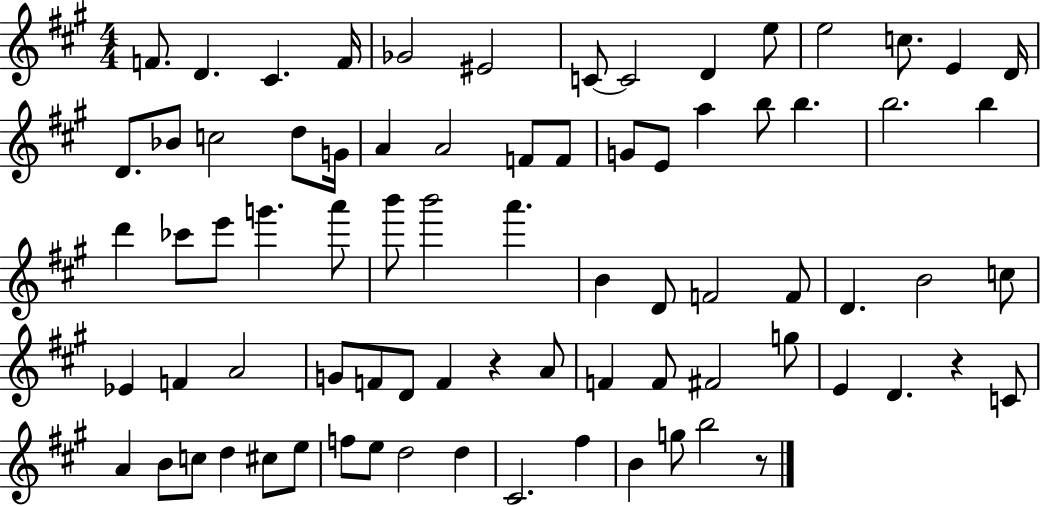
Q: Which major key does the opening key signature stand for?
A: A major